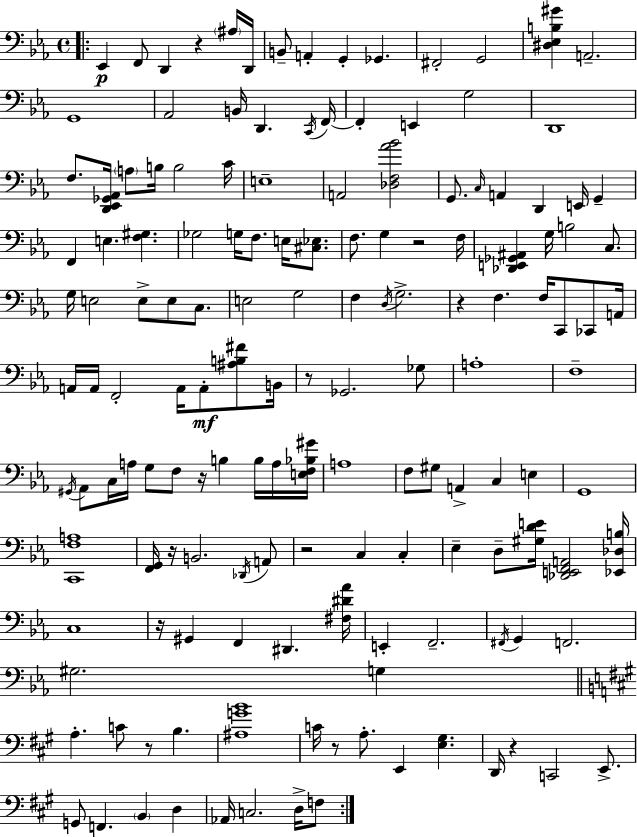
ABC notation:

X:1
T:
M:C
L:1/8
K:Cm clef=bass
|: !p!E,,2 F,, D,,2 z2 ^A,/2 D,,/2 | !tenuto!=B,, .=A,,2 .G,,2 _G,,3 | .^F,,4 G,,4 | [^D,E,=B,^G]2 !tenuto!=A,,6 |
G,,8 | A,,4 =B,,/2 D,,3 {/C,,/2} F,,/2- | .F,,2 =E,,2 G,4 | D,,8 |
F,3/2 [D,,E,,_G,,A,,]/2 =A, =B,/2 =B,4 C/2 | !tenuto!=E,8 | =A,,4 [_D,F,_AB]4 | G,,3/2 {C,/2} =A,,2 D,,2 =E,,/2 !tenuto!G,,2 |
F,,2 =E,3 [F,^G,]3 | _G,4 =G,/2 F,3/2 =E,/2 [^C,_E,]3/2 | F,3/2 G,2 z4 F,/2 | [_D,,=E,,_G,,^A,,]2 =G,/2 =B,4 C,3/2 |
G,/2 =E,4 !accent!=E, =E, C,3/2 | =E,4 G,4 | F,2 {/D,/2} !accent!G,6 | z2 F,3 F,/2 C,, _C,, =A,,/2 |
=A,,/2 =A,,/2 .F,,4 =A,,/2 !mf!.=A,, [^A,=B,^F] =B,,/2 | z _G,,6 _G, | .=A,8 | !tenuto!F,8 |
{/^G,,/2} A,, C,/2 =A,/2 =G, F, z/2 =B,2 =B,/2 =A,/2 [=E,F,_B,^G]/2 | =A,8 | F, ^G, !accent!=A,,2 C,2 =E,2 | G,,8 |
[C,,F,=A,]8 | [F,,G,,]/2 z/2 =B,,6 {/_D,,/2} =A,, | z4 C,2 .C,2 | !tenuto!E,2 !tenuto!D, [^G,D=E]/2 [_D,,=E,,F,,=A,,]4 [_E,,_D,=B,]/2 |
C,8 | z/2 ^G,,2 F,,2 ^D,,3 [^F,^DA]/2 | .=E,,2 !tenuto!F,,6 | {/^F,,/2} G,,2 =F,,6 |
^G,6 =G,2 ||
K:A clef=bass
.A,3 =C z B,3 | [^A,=GB]8 | =C/2 z .A,3/2 E,,2 [E,G,]3 | D,,/2 z2 =C,,4 !accent!E,,3/2 |
=G,, =F,,3 B,,2 D,2 | _A,,/2 =C,6 !accent!D,/2 =F, :|